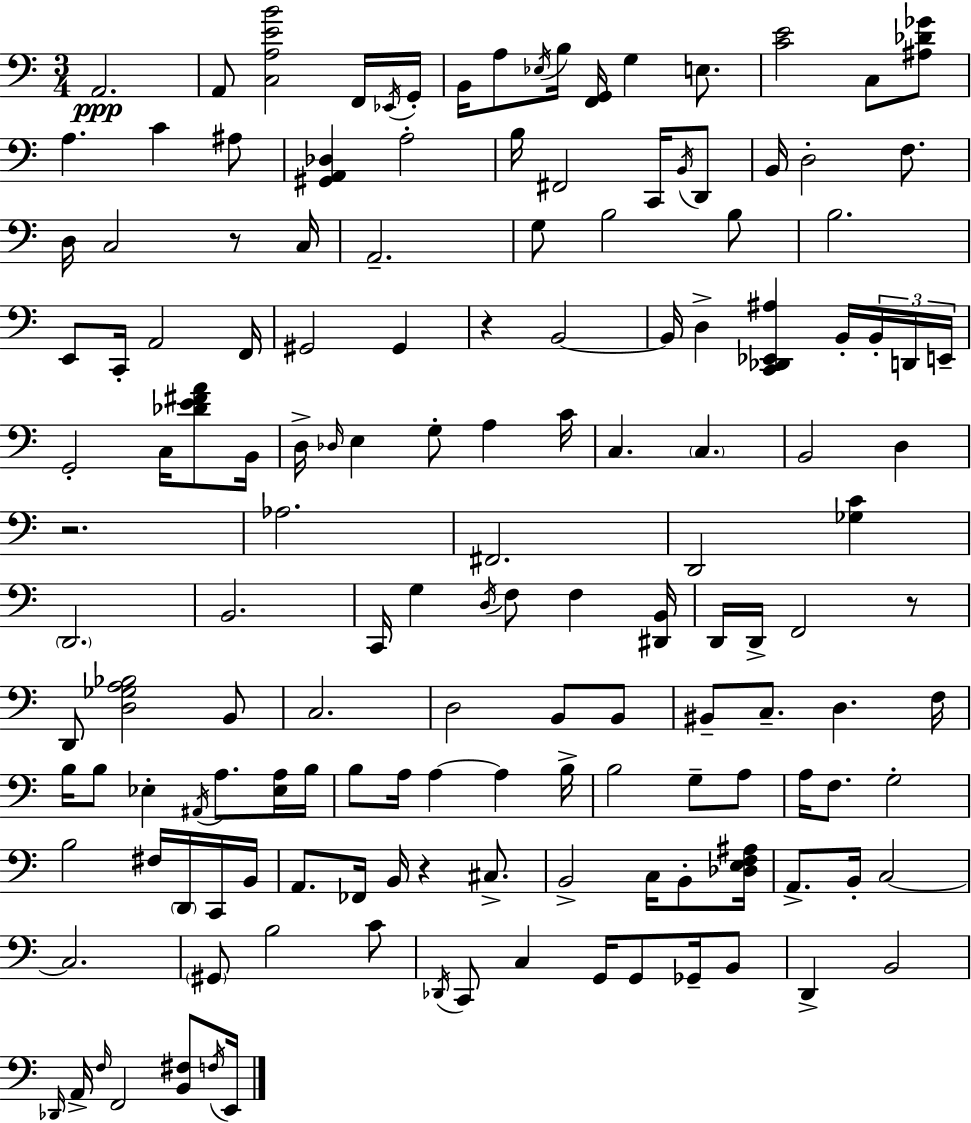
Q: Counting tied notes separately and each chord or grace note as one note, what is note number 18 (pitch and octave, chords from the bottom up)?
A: C4